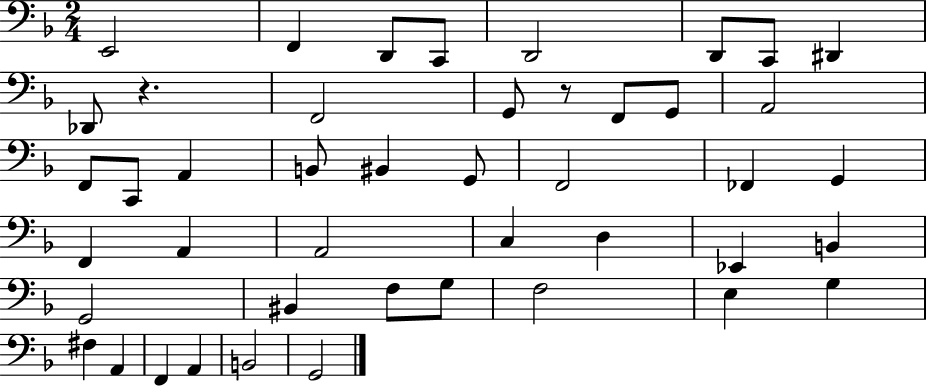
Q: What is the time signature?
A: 2/4